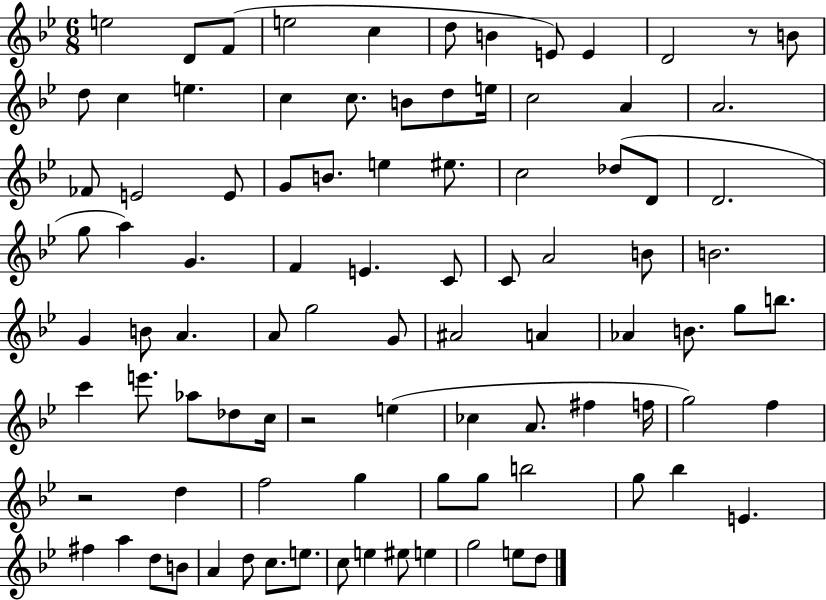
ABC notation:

X:1
T:
M:6/8
L:1/8
K:Bb
=e4 D (F | =e4 c2 | d =B2 =E) =E2 | D4 z =B |
d c2 =e3 | c2 c3/2 =B d =e/2 | c4 A2 | A6 |
_F =E4 =E | G =B3/2 =e2 ^e3/2 | c4 (_d =D | D6 |
g a2) G3 | F2 =E3 C | C A4 =B | =B6 |
G2 =B A3 | A g4 G | ^A4 =A2 | _A2 =B3/2 g =b3/2 |
c'2 =e'3/2 _a _d c/2 | z4 (=e2 | _c2 A3/2 ^f2 =f/2 | g4) f2 |
z4 d2 | f4 g2 | g g =b4 | g b2 =E3 |
^f2 a2 d =B | A2 d c3/2 =e3/2 | c =e2 ^e =e2 | g4 =e d |]